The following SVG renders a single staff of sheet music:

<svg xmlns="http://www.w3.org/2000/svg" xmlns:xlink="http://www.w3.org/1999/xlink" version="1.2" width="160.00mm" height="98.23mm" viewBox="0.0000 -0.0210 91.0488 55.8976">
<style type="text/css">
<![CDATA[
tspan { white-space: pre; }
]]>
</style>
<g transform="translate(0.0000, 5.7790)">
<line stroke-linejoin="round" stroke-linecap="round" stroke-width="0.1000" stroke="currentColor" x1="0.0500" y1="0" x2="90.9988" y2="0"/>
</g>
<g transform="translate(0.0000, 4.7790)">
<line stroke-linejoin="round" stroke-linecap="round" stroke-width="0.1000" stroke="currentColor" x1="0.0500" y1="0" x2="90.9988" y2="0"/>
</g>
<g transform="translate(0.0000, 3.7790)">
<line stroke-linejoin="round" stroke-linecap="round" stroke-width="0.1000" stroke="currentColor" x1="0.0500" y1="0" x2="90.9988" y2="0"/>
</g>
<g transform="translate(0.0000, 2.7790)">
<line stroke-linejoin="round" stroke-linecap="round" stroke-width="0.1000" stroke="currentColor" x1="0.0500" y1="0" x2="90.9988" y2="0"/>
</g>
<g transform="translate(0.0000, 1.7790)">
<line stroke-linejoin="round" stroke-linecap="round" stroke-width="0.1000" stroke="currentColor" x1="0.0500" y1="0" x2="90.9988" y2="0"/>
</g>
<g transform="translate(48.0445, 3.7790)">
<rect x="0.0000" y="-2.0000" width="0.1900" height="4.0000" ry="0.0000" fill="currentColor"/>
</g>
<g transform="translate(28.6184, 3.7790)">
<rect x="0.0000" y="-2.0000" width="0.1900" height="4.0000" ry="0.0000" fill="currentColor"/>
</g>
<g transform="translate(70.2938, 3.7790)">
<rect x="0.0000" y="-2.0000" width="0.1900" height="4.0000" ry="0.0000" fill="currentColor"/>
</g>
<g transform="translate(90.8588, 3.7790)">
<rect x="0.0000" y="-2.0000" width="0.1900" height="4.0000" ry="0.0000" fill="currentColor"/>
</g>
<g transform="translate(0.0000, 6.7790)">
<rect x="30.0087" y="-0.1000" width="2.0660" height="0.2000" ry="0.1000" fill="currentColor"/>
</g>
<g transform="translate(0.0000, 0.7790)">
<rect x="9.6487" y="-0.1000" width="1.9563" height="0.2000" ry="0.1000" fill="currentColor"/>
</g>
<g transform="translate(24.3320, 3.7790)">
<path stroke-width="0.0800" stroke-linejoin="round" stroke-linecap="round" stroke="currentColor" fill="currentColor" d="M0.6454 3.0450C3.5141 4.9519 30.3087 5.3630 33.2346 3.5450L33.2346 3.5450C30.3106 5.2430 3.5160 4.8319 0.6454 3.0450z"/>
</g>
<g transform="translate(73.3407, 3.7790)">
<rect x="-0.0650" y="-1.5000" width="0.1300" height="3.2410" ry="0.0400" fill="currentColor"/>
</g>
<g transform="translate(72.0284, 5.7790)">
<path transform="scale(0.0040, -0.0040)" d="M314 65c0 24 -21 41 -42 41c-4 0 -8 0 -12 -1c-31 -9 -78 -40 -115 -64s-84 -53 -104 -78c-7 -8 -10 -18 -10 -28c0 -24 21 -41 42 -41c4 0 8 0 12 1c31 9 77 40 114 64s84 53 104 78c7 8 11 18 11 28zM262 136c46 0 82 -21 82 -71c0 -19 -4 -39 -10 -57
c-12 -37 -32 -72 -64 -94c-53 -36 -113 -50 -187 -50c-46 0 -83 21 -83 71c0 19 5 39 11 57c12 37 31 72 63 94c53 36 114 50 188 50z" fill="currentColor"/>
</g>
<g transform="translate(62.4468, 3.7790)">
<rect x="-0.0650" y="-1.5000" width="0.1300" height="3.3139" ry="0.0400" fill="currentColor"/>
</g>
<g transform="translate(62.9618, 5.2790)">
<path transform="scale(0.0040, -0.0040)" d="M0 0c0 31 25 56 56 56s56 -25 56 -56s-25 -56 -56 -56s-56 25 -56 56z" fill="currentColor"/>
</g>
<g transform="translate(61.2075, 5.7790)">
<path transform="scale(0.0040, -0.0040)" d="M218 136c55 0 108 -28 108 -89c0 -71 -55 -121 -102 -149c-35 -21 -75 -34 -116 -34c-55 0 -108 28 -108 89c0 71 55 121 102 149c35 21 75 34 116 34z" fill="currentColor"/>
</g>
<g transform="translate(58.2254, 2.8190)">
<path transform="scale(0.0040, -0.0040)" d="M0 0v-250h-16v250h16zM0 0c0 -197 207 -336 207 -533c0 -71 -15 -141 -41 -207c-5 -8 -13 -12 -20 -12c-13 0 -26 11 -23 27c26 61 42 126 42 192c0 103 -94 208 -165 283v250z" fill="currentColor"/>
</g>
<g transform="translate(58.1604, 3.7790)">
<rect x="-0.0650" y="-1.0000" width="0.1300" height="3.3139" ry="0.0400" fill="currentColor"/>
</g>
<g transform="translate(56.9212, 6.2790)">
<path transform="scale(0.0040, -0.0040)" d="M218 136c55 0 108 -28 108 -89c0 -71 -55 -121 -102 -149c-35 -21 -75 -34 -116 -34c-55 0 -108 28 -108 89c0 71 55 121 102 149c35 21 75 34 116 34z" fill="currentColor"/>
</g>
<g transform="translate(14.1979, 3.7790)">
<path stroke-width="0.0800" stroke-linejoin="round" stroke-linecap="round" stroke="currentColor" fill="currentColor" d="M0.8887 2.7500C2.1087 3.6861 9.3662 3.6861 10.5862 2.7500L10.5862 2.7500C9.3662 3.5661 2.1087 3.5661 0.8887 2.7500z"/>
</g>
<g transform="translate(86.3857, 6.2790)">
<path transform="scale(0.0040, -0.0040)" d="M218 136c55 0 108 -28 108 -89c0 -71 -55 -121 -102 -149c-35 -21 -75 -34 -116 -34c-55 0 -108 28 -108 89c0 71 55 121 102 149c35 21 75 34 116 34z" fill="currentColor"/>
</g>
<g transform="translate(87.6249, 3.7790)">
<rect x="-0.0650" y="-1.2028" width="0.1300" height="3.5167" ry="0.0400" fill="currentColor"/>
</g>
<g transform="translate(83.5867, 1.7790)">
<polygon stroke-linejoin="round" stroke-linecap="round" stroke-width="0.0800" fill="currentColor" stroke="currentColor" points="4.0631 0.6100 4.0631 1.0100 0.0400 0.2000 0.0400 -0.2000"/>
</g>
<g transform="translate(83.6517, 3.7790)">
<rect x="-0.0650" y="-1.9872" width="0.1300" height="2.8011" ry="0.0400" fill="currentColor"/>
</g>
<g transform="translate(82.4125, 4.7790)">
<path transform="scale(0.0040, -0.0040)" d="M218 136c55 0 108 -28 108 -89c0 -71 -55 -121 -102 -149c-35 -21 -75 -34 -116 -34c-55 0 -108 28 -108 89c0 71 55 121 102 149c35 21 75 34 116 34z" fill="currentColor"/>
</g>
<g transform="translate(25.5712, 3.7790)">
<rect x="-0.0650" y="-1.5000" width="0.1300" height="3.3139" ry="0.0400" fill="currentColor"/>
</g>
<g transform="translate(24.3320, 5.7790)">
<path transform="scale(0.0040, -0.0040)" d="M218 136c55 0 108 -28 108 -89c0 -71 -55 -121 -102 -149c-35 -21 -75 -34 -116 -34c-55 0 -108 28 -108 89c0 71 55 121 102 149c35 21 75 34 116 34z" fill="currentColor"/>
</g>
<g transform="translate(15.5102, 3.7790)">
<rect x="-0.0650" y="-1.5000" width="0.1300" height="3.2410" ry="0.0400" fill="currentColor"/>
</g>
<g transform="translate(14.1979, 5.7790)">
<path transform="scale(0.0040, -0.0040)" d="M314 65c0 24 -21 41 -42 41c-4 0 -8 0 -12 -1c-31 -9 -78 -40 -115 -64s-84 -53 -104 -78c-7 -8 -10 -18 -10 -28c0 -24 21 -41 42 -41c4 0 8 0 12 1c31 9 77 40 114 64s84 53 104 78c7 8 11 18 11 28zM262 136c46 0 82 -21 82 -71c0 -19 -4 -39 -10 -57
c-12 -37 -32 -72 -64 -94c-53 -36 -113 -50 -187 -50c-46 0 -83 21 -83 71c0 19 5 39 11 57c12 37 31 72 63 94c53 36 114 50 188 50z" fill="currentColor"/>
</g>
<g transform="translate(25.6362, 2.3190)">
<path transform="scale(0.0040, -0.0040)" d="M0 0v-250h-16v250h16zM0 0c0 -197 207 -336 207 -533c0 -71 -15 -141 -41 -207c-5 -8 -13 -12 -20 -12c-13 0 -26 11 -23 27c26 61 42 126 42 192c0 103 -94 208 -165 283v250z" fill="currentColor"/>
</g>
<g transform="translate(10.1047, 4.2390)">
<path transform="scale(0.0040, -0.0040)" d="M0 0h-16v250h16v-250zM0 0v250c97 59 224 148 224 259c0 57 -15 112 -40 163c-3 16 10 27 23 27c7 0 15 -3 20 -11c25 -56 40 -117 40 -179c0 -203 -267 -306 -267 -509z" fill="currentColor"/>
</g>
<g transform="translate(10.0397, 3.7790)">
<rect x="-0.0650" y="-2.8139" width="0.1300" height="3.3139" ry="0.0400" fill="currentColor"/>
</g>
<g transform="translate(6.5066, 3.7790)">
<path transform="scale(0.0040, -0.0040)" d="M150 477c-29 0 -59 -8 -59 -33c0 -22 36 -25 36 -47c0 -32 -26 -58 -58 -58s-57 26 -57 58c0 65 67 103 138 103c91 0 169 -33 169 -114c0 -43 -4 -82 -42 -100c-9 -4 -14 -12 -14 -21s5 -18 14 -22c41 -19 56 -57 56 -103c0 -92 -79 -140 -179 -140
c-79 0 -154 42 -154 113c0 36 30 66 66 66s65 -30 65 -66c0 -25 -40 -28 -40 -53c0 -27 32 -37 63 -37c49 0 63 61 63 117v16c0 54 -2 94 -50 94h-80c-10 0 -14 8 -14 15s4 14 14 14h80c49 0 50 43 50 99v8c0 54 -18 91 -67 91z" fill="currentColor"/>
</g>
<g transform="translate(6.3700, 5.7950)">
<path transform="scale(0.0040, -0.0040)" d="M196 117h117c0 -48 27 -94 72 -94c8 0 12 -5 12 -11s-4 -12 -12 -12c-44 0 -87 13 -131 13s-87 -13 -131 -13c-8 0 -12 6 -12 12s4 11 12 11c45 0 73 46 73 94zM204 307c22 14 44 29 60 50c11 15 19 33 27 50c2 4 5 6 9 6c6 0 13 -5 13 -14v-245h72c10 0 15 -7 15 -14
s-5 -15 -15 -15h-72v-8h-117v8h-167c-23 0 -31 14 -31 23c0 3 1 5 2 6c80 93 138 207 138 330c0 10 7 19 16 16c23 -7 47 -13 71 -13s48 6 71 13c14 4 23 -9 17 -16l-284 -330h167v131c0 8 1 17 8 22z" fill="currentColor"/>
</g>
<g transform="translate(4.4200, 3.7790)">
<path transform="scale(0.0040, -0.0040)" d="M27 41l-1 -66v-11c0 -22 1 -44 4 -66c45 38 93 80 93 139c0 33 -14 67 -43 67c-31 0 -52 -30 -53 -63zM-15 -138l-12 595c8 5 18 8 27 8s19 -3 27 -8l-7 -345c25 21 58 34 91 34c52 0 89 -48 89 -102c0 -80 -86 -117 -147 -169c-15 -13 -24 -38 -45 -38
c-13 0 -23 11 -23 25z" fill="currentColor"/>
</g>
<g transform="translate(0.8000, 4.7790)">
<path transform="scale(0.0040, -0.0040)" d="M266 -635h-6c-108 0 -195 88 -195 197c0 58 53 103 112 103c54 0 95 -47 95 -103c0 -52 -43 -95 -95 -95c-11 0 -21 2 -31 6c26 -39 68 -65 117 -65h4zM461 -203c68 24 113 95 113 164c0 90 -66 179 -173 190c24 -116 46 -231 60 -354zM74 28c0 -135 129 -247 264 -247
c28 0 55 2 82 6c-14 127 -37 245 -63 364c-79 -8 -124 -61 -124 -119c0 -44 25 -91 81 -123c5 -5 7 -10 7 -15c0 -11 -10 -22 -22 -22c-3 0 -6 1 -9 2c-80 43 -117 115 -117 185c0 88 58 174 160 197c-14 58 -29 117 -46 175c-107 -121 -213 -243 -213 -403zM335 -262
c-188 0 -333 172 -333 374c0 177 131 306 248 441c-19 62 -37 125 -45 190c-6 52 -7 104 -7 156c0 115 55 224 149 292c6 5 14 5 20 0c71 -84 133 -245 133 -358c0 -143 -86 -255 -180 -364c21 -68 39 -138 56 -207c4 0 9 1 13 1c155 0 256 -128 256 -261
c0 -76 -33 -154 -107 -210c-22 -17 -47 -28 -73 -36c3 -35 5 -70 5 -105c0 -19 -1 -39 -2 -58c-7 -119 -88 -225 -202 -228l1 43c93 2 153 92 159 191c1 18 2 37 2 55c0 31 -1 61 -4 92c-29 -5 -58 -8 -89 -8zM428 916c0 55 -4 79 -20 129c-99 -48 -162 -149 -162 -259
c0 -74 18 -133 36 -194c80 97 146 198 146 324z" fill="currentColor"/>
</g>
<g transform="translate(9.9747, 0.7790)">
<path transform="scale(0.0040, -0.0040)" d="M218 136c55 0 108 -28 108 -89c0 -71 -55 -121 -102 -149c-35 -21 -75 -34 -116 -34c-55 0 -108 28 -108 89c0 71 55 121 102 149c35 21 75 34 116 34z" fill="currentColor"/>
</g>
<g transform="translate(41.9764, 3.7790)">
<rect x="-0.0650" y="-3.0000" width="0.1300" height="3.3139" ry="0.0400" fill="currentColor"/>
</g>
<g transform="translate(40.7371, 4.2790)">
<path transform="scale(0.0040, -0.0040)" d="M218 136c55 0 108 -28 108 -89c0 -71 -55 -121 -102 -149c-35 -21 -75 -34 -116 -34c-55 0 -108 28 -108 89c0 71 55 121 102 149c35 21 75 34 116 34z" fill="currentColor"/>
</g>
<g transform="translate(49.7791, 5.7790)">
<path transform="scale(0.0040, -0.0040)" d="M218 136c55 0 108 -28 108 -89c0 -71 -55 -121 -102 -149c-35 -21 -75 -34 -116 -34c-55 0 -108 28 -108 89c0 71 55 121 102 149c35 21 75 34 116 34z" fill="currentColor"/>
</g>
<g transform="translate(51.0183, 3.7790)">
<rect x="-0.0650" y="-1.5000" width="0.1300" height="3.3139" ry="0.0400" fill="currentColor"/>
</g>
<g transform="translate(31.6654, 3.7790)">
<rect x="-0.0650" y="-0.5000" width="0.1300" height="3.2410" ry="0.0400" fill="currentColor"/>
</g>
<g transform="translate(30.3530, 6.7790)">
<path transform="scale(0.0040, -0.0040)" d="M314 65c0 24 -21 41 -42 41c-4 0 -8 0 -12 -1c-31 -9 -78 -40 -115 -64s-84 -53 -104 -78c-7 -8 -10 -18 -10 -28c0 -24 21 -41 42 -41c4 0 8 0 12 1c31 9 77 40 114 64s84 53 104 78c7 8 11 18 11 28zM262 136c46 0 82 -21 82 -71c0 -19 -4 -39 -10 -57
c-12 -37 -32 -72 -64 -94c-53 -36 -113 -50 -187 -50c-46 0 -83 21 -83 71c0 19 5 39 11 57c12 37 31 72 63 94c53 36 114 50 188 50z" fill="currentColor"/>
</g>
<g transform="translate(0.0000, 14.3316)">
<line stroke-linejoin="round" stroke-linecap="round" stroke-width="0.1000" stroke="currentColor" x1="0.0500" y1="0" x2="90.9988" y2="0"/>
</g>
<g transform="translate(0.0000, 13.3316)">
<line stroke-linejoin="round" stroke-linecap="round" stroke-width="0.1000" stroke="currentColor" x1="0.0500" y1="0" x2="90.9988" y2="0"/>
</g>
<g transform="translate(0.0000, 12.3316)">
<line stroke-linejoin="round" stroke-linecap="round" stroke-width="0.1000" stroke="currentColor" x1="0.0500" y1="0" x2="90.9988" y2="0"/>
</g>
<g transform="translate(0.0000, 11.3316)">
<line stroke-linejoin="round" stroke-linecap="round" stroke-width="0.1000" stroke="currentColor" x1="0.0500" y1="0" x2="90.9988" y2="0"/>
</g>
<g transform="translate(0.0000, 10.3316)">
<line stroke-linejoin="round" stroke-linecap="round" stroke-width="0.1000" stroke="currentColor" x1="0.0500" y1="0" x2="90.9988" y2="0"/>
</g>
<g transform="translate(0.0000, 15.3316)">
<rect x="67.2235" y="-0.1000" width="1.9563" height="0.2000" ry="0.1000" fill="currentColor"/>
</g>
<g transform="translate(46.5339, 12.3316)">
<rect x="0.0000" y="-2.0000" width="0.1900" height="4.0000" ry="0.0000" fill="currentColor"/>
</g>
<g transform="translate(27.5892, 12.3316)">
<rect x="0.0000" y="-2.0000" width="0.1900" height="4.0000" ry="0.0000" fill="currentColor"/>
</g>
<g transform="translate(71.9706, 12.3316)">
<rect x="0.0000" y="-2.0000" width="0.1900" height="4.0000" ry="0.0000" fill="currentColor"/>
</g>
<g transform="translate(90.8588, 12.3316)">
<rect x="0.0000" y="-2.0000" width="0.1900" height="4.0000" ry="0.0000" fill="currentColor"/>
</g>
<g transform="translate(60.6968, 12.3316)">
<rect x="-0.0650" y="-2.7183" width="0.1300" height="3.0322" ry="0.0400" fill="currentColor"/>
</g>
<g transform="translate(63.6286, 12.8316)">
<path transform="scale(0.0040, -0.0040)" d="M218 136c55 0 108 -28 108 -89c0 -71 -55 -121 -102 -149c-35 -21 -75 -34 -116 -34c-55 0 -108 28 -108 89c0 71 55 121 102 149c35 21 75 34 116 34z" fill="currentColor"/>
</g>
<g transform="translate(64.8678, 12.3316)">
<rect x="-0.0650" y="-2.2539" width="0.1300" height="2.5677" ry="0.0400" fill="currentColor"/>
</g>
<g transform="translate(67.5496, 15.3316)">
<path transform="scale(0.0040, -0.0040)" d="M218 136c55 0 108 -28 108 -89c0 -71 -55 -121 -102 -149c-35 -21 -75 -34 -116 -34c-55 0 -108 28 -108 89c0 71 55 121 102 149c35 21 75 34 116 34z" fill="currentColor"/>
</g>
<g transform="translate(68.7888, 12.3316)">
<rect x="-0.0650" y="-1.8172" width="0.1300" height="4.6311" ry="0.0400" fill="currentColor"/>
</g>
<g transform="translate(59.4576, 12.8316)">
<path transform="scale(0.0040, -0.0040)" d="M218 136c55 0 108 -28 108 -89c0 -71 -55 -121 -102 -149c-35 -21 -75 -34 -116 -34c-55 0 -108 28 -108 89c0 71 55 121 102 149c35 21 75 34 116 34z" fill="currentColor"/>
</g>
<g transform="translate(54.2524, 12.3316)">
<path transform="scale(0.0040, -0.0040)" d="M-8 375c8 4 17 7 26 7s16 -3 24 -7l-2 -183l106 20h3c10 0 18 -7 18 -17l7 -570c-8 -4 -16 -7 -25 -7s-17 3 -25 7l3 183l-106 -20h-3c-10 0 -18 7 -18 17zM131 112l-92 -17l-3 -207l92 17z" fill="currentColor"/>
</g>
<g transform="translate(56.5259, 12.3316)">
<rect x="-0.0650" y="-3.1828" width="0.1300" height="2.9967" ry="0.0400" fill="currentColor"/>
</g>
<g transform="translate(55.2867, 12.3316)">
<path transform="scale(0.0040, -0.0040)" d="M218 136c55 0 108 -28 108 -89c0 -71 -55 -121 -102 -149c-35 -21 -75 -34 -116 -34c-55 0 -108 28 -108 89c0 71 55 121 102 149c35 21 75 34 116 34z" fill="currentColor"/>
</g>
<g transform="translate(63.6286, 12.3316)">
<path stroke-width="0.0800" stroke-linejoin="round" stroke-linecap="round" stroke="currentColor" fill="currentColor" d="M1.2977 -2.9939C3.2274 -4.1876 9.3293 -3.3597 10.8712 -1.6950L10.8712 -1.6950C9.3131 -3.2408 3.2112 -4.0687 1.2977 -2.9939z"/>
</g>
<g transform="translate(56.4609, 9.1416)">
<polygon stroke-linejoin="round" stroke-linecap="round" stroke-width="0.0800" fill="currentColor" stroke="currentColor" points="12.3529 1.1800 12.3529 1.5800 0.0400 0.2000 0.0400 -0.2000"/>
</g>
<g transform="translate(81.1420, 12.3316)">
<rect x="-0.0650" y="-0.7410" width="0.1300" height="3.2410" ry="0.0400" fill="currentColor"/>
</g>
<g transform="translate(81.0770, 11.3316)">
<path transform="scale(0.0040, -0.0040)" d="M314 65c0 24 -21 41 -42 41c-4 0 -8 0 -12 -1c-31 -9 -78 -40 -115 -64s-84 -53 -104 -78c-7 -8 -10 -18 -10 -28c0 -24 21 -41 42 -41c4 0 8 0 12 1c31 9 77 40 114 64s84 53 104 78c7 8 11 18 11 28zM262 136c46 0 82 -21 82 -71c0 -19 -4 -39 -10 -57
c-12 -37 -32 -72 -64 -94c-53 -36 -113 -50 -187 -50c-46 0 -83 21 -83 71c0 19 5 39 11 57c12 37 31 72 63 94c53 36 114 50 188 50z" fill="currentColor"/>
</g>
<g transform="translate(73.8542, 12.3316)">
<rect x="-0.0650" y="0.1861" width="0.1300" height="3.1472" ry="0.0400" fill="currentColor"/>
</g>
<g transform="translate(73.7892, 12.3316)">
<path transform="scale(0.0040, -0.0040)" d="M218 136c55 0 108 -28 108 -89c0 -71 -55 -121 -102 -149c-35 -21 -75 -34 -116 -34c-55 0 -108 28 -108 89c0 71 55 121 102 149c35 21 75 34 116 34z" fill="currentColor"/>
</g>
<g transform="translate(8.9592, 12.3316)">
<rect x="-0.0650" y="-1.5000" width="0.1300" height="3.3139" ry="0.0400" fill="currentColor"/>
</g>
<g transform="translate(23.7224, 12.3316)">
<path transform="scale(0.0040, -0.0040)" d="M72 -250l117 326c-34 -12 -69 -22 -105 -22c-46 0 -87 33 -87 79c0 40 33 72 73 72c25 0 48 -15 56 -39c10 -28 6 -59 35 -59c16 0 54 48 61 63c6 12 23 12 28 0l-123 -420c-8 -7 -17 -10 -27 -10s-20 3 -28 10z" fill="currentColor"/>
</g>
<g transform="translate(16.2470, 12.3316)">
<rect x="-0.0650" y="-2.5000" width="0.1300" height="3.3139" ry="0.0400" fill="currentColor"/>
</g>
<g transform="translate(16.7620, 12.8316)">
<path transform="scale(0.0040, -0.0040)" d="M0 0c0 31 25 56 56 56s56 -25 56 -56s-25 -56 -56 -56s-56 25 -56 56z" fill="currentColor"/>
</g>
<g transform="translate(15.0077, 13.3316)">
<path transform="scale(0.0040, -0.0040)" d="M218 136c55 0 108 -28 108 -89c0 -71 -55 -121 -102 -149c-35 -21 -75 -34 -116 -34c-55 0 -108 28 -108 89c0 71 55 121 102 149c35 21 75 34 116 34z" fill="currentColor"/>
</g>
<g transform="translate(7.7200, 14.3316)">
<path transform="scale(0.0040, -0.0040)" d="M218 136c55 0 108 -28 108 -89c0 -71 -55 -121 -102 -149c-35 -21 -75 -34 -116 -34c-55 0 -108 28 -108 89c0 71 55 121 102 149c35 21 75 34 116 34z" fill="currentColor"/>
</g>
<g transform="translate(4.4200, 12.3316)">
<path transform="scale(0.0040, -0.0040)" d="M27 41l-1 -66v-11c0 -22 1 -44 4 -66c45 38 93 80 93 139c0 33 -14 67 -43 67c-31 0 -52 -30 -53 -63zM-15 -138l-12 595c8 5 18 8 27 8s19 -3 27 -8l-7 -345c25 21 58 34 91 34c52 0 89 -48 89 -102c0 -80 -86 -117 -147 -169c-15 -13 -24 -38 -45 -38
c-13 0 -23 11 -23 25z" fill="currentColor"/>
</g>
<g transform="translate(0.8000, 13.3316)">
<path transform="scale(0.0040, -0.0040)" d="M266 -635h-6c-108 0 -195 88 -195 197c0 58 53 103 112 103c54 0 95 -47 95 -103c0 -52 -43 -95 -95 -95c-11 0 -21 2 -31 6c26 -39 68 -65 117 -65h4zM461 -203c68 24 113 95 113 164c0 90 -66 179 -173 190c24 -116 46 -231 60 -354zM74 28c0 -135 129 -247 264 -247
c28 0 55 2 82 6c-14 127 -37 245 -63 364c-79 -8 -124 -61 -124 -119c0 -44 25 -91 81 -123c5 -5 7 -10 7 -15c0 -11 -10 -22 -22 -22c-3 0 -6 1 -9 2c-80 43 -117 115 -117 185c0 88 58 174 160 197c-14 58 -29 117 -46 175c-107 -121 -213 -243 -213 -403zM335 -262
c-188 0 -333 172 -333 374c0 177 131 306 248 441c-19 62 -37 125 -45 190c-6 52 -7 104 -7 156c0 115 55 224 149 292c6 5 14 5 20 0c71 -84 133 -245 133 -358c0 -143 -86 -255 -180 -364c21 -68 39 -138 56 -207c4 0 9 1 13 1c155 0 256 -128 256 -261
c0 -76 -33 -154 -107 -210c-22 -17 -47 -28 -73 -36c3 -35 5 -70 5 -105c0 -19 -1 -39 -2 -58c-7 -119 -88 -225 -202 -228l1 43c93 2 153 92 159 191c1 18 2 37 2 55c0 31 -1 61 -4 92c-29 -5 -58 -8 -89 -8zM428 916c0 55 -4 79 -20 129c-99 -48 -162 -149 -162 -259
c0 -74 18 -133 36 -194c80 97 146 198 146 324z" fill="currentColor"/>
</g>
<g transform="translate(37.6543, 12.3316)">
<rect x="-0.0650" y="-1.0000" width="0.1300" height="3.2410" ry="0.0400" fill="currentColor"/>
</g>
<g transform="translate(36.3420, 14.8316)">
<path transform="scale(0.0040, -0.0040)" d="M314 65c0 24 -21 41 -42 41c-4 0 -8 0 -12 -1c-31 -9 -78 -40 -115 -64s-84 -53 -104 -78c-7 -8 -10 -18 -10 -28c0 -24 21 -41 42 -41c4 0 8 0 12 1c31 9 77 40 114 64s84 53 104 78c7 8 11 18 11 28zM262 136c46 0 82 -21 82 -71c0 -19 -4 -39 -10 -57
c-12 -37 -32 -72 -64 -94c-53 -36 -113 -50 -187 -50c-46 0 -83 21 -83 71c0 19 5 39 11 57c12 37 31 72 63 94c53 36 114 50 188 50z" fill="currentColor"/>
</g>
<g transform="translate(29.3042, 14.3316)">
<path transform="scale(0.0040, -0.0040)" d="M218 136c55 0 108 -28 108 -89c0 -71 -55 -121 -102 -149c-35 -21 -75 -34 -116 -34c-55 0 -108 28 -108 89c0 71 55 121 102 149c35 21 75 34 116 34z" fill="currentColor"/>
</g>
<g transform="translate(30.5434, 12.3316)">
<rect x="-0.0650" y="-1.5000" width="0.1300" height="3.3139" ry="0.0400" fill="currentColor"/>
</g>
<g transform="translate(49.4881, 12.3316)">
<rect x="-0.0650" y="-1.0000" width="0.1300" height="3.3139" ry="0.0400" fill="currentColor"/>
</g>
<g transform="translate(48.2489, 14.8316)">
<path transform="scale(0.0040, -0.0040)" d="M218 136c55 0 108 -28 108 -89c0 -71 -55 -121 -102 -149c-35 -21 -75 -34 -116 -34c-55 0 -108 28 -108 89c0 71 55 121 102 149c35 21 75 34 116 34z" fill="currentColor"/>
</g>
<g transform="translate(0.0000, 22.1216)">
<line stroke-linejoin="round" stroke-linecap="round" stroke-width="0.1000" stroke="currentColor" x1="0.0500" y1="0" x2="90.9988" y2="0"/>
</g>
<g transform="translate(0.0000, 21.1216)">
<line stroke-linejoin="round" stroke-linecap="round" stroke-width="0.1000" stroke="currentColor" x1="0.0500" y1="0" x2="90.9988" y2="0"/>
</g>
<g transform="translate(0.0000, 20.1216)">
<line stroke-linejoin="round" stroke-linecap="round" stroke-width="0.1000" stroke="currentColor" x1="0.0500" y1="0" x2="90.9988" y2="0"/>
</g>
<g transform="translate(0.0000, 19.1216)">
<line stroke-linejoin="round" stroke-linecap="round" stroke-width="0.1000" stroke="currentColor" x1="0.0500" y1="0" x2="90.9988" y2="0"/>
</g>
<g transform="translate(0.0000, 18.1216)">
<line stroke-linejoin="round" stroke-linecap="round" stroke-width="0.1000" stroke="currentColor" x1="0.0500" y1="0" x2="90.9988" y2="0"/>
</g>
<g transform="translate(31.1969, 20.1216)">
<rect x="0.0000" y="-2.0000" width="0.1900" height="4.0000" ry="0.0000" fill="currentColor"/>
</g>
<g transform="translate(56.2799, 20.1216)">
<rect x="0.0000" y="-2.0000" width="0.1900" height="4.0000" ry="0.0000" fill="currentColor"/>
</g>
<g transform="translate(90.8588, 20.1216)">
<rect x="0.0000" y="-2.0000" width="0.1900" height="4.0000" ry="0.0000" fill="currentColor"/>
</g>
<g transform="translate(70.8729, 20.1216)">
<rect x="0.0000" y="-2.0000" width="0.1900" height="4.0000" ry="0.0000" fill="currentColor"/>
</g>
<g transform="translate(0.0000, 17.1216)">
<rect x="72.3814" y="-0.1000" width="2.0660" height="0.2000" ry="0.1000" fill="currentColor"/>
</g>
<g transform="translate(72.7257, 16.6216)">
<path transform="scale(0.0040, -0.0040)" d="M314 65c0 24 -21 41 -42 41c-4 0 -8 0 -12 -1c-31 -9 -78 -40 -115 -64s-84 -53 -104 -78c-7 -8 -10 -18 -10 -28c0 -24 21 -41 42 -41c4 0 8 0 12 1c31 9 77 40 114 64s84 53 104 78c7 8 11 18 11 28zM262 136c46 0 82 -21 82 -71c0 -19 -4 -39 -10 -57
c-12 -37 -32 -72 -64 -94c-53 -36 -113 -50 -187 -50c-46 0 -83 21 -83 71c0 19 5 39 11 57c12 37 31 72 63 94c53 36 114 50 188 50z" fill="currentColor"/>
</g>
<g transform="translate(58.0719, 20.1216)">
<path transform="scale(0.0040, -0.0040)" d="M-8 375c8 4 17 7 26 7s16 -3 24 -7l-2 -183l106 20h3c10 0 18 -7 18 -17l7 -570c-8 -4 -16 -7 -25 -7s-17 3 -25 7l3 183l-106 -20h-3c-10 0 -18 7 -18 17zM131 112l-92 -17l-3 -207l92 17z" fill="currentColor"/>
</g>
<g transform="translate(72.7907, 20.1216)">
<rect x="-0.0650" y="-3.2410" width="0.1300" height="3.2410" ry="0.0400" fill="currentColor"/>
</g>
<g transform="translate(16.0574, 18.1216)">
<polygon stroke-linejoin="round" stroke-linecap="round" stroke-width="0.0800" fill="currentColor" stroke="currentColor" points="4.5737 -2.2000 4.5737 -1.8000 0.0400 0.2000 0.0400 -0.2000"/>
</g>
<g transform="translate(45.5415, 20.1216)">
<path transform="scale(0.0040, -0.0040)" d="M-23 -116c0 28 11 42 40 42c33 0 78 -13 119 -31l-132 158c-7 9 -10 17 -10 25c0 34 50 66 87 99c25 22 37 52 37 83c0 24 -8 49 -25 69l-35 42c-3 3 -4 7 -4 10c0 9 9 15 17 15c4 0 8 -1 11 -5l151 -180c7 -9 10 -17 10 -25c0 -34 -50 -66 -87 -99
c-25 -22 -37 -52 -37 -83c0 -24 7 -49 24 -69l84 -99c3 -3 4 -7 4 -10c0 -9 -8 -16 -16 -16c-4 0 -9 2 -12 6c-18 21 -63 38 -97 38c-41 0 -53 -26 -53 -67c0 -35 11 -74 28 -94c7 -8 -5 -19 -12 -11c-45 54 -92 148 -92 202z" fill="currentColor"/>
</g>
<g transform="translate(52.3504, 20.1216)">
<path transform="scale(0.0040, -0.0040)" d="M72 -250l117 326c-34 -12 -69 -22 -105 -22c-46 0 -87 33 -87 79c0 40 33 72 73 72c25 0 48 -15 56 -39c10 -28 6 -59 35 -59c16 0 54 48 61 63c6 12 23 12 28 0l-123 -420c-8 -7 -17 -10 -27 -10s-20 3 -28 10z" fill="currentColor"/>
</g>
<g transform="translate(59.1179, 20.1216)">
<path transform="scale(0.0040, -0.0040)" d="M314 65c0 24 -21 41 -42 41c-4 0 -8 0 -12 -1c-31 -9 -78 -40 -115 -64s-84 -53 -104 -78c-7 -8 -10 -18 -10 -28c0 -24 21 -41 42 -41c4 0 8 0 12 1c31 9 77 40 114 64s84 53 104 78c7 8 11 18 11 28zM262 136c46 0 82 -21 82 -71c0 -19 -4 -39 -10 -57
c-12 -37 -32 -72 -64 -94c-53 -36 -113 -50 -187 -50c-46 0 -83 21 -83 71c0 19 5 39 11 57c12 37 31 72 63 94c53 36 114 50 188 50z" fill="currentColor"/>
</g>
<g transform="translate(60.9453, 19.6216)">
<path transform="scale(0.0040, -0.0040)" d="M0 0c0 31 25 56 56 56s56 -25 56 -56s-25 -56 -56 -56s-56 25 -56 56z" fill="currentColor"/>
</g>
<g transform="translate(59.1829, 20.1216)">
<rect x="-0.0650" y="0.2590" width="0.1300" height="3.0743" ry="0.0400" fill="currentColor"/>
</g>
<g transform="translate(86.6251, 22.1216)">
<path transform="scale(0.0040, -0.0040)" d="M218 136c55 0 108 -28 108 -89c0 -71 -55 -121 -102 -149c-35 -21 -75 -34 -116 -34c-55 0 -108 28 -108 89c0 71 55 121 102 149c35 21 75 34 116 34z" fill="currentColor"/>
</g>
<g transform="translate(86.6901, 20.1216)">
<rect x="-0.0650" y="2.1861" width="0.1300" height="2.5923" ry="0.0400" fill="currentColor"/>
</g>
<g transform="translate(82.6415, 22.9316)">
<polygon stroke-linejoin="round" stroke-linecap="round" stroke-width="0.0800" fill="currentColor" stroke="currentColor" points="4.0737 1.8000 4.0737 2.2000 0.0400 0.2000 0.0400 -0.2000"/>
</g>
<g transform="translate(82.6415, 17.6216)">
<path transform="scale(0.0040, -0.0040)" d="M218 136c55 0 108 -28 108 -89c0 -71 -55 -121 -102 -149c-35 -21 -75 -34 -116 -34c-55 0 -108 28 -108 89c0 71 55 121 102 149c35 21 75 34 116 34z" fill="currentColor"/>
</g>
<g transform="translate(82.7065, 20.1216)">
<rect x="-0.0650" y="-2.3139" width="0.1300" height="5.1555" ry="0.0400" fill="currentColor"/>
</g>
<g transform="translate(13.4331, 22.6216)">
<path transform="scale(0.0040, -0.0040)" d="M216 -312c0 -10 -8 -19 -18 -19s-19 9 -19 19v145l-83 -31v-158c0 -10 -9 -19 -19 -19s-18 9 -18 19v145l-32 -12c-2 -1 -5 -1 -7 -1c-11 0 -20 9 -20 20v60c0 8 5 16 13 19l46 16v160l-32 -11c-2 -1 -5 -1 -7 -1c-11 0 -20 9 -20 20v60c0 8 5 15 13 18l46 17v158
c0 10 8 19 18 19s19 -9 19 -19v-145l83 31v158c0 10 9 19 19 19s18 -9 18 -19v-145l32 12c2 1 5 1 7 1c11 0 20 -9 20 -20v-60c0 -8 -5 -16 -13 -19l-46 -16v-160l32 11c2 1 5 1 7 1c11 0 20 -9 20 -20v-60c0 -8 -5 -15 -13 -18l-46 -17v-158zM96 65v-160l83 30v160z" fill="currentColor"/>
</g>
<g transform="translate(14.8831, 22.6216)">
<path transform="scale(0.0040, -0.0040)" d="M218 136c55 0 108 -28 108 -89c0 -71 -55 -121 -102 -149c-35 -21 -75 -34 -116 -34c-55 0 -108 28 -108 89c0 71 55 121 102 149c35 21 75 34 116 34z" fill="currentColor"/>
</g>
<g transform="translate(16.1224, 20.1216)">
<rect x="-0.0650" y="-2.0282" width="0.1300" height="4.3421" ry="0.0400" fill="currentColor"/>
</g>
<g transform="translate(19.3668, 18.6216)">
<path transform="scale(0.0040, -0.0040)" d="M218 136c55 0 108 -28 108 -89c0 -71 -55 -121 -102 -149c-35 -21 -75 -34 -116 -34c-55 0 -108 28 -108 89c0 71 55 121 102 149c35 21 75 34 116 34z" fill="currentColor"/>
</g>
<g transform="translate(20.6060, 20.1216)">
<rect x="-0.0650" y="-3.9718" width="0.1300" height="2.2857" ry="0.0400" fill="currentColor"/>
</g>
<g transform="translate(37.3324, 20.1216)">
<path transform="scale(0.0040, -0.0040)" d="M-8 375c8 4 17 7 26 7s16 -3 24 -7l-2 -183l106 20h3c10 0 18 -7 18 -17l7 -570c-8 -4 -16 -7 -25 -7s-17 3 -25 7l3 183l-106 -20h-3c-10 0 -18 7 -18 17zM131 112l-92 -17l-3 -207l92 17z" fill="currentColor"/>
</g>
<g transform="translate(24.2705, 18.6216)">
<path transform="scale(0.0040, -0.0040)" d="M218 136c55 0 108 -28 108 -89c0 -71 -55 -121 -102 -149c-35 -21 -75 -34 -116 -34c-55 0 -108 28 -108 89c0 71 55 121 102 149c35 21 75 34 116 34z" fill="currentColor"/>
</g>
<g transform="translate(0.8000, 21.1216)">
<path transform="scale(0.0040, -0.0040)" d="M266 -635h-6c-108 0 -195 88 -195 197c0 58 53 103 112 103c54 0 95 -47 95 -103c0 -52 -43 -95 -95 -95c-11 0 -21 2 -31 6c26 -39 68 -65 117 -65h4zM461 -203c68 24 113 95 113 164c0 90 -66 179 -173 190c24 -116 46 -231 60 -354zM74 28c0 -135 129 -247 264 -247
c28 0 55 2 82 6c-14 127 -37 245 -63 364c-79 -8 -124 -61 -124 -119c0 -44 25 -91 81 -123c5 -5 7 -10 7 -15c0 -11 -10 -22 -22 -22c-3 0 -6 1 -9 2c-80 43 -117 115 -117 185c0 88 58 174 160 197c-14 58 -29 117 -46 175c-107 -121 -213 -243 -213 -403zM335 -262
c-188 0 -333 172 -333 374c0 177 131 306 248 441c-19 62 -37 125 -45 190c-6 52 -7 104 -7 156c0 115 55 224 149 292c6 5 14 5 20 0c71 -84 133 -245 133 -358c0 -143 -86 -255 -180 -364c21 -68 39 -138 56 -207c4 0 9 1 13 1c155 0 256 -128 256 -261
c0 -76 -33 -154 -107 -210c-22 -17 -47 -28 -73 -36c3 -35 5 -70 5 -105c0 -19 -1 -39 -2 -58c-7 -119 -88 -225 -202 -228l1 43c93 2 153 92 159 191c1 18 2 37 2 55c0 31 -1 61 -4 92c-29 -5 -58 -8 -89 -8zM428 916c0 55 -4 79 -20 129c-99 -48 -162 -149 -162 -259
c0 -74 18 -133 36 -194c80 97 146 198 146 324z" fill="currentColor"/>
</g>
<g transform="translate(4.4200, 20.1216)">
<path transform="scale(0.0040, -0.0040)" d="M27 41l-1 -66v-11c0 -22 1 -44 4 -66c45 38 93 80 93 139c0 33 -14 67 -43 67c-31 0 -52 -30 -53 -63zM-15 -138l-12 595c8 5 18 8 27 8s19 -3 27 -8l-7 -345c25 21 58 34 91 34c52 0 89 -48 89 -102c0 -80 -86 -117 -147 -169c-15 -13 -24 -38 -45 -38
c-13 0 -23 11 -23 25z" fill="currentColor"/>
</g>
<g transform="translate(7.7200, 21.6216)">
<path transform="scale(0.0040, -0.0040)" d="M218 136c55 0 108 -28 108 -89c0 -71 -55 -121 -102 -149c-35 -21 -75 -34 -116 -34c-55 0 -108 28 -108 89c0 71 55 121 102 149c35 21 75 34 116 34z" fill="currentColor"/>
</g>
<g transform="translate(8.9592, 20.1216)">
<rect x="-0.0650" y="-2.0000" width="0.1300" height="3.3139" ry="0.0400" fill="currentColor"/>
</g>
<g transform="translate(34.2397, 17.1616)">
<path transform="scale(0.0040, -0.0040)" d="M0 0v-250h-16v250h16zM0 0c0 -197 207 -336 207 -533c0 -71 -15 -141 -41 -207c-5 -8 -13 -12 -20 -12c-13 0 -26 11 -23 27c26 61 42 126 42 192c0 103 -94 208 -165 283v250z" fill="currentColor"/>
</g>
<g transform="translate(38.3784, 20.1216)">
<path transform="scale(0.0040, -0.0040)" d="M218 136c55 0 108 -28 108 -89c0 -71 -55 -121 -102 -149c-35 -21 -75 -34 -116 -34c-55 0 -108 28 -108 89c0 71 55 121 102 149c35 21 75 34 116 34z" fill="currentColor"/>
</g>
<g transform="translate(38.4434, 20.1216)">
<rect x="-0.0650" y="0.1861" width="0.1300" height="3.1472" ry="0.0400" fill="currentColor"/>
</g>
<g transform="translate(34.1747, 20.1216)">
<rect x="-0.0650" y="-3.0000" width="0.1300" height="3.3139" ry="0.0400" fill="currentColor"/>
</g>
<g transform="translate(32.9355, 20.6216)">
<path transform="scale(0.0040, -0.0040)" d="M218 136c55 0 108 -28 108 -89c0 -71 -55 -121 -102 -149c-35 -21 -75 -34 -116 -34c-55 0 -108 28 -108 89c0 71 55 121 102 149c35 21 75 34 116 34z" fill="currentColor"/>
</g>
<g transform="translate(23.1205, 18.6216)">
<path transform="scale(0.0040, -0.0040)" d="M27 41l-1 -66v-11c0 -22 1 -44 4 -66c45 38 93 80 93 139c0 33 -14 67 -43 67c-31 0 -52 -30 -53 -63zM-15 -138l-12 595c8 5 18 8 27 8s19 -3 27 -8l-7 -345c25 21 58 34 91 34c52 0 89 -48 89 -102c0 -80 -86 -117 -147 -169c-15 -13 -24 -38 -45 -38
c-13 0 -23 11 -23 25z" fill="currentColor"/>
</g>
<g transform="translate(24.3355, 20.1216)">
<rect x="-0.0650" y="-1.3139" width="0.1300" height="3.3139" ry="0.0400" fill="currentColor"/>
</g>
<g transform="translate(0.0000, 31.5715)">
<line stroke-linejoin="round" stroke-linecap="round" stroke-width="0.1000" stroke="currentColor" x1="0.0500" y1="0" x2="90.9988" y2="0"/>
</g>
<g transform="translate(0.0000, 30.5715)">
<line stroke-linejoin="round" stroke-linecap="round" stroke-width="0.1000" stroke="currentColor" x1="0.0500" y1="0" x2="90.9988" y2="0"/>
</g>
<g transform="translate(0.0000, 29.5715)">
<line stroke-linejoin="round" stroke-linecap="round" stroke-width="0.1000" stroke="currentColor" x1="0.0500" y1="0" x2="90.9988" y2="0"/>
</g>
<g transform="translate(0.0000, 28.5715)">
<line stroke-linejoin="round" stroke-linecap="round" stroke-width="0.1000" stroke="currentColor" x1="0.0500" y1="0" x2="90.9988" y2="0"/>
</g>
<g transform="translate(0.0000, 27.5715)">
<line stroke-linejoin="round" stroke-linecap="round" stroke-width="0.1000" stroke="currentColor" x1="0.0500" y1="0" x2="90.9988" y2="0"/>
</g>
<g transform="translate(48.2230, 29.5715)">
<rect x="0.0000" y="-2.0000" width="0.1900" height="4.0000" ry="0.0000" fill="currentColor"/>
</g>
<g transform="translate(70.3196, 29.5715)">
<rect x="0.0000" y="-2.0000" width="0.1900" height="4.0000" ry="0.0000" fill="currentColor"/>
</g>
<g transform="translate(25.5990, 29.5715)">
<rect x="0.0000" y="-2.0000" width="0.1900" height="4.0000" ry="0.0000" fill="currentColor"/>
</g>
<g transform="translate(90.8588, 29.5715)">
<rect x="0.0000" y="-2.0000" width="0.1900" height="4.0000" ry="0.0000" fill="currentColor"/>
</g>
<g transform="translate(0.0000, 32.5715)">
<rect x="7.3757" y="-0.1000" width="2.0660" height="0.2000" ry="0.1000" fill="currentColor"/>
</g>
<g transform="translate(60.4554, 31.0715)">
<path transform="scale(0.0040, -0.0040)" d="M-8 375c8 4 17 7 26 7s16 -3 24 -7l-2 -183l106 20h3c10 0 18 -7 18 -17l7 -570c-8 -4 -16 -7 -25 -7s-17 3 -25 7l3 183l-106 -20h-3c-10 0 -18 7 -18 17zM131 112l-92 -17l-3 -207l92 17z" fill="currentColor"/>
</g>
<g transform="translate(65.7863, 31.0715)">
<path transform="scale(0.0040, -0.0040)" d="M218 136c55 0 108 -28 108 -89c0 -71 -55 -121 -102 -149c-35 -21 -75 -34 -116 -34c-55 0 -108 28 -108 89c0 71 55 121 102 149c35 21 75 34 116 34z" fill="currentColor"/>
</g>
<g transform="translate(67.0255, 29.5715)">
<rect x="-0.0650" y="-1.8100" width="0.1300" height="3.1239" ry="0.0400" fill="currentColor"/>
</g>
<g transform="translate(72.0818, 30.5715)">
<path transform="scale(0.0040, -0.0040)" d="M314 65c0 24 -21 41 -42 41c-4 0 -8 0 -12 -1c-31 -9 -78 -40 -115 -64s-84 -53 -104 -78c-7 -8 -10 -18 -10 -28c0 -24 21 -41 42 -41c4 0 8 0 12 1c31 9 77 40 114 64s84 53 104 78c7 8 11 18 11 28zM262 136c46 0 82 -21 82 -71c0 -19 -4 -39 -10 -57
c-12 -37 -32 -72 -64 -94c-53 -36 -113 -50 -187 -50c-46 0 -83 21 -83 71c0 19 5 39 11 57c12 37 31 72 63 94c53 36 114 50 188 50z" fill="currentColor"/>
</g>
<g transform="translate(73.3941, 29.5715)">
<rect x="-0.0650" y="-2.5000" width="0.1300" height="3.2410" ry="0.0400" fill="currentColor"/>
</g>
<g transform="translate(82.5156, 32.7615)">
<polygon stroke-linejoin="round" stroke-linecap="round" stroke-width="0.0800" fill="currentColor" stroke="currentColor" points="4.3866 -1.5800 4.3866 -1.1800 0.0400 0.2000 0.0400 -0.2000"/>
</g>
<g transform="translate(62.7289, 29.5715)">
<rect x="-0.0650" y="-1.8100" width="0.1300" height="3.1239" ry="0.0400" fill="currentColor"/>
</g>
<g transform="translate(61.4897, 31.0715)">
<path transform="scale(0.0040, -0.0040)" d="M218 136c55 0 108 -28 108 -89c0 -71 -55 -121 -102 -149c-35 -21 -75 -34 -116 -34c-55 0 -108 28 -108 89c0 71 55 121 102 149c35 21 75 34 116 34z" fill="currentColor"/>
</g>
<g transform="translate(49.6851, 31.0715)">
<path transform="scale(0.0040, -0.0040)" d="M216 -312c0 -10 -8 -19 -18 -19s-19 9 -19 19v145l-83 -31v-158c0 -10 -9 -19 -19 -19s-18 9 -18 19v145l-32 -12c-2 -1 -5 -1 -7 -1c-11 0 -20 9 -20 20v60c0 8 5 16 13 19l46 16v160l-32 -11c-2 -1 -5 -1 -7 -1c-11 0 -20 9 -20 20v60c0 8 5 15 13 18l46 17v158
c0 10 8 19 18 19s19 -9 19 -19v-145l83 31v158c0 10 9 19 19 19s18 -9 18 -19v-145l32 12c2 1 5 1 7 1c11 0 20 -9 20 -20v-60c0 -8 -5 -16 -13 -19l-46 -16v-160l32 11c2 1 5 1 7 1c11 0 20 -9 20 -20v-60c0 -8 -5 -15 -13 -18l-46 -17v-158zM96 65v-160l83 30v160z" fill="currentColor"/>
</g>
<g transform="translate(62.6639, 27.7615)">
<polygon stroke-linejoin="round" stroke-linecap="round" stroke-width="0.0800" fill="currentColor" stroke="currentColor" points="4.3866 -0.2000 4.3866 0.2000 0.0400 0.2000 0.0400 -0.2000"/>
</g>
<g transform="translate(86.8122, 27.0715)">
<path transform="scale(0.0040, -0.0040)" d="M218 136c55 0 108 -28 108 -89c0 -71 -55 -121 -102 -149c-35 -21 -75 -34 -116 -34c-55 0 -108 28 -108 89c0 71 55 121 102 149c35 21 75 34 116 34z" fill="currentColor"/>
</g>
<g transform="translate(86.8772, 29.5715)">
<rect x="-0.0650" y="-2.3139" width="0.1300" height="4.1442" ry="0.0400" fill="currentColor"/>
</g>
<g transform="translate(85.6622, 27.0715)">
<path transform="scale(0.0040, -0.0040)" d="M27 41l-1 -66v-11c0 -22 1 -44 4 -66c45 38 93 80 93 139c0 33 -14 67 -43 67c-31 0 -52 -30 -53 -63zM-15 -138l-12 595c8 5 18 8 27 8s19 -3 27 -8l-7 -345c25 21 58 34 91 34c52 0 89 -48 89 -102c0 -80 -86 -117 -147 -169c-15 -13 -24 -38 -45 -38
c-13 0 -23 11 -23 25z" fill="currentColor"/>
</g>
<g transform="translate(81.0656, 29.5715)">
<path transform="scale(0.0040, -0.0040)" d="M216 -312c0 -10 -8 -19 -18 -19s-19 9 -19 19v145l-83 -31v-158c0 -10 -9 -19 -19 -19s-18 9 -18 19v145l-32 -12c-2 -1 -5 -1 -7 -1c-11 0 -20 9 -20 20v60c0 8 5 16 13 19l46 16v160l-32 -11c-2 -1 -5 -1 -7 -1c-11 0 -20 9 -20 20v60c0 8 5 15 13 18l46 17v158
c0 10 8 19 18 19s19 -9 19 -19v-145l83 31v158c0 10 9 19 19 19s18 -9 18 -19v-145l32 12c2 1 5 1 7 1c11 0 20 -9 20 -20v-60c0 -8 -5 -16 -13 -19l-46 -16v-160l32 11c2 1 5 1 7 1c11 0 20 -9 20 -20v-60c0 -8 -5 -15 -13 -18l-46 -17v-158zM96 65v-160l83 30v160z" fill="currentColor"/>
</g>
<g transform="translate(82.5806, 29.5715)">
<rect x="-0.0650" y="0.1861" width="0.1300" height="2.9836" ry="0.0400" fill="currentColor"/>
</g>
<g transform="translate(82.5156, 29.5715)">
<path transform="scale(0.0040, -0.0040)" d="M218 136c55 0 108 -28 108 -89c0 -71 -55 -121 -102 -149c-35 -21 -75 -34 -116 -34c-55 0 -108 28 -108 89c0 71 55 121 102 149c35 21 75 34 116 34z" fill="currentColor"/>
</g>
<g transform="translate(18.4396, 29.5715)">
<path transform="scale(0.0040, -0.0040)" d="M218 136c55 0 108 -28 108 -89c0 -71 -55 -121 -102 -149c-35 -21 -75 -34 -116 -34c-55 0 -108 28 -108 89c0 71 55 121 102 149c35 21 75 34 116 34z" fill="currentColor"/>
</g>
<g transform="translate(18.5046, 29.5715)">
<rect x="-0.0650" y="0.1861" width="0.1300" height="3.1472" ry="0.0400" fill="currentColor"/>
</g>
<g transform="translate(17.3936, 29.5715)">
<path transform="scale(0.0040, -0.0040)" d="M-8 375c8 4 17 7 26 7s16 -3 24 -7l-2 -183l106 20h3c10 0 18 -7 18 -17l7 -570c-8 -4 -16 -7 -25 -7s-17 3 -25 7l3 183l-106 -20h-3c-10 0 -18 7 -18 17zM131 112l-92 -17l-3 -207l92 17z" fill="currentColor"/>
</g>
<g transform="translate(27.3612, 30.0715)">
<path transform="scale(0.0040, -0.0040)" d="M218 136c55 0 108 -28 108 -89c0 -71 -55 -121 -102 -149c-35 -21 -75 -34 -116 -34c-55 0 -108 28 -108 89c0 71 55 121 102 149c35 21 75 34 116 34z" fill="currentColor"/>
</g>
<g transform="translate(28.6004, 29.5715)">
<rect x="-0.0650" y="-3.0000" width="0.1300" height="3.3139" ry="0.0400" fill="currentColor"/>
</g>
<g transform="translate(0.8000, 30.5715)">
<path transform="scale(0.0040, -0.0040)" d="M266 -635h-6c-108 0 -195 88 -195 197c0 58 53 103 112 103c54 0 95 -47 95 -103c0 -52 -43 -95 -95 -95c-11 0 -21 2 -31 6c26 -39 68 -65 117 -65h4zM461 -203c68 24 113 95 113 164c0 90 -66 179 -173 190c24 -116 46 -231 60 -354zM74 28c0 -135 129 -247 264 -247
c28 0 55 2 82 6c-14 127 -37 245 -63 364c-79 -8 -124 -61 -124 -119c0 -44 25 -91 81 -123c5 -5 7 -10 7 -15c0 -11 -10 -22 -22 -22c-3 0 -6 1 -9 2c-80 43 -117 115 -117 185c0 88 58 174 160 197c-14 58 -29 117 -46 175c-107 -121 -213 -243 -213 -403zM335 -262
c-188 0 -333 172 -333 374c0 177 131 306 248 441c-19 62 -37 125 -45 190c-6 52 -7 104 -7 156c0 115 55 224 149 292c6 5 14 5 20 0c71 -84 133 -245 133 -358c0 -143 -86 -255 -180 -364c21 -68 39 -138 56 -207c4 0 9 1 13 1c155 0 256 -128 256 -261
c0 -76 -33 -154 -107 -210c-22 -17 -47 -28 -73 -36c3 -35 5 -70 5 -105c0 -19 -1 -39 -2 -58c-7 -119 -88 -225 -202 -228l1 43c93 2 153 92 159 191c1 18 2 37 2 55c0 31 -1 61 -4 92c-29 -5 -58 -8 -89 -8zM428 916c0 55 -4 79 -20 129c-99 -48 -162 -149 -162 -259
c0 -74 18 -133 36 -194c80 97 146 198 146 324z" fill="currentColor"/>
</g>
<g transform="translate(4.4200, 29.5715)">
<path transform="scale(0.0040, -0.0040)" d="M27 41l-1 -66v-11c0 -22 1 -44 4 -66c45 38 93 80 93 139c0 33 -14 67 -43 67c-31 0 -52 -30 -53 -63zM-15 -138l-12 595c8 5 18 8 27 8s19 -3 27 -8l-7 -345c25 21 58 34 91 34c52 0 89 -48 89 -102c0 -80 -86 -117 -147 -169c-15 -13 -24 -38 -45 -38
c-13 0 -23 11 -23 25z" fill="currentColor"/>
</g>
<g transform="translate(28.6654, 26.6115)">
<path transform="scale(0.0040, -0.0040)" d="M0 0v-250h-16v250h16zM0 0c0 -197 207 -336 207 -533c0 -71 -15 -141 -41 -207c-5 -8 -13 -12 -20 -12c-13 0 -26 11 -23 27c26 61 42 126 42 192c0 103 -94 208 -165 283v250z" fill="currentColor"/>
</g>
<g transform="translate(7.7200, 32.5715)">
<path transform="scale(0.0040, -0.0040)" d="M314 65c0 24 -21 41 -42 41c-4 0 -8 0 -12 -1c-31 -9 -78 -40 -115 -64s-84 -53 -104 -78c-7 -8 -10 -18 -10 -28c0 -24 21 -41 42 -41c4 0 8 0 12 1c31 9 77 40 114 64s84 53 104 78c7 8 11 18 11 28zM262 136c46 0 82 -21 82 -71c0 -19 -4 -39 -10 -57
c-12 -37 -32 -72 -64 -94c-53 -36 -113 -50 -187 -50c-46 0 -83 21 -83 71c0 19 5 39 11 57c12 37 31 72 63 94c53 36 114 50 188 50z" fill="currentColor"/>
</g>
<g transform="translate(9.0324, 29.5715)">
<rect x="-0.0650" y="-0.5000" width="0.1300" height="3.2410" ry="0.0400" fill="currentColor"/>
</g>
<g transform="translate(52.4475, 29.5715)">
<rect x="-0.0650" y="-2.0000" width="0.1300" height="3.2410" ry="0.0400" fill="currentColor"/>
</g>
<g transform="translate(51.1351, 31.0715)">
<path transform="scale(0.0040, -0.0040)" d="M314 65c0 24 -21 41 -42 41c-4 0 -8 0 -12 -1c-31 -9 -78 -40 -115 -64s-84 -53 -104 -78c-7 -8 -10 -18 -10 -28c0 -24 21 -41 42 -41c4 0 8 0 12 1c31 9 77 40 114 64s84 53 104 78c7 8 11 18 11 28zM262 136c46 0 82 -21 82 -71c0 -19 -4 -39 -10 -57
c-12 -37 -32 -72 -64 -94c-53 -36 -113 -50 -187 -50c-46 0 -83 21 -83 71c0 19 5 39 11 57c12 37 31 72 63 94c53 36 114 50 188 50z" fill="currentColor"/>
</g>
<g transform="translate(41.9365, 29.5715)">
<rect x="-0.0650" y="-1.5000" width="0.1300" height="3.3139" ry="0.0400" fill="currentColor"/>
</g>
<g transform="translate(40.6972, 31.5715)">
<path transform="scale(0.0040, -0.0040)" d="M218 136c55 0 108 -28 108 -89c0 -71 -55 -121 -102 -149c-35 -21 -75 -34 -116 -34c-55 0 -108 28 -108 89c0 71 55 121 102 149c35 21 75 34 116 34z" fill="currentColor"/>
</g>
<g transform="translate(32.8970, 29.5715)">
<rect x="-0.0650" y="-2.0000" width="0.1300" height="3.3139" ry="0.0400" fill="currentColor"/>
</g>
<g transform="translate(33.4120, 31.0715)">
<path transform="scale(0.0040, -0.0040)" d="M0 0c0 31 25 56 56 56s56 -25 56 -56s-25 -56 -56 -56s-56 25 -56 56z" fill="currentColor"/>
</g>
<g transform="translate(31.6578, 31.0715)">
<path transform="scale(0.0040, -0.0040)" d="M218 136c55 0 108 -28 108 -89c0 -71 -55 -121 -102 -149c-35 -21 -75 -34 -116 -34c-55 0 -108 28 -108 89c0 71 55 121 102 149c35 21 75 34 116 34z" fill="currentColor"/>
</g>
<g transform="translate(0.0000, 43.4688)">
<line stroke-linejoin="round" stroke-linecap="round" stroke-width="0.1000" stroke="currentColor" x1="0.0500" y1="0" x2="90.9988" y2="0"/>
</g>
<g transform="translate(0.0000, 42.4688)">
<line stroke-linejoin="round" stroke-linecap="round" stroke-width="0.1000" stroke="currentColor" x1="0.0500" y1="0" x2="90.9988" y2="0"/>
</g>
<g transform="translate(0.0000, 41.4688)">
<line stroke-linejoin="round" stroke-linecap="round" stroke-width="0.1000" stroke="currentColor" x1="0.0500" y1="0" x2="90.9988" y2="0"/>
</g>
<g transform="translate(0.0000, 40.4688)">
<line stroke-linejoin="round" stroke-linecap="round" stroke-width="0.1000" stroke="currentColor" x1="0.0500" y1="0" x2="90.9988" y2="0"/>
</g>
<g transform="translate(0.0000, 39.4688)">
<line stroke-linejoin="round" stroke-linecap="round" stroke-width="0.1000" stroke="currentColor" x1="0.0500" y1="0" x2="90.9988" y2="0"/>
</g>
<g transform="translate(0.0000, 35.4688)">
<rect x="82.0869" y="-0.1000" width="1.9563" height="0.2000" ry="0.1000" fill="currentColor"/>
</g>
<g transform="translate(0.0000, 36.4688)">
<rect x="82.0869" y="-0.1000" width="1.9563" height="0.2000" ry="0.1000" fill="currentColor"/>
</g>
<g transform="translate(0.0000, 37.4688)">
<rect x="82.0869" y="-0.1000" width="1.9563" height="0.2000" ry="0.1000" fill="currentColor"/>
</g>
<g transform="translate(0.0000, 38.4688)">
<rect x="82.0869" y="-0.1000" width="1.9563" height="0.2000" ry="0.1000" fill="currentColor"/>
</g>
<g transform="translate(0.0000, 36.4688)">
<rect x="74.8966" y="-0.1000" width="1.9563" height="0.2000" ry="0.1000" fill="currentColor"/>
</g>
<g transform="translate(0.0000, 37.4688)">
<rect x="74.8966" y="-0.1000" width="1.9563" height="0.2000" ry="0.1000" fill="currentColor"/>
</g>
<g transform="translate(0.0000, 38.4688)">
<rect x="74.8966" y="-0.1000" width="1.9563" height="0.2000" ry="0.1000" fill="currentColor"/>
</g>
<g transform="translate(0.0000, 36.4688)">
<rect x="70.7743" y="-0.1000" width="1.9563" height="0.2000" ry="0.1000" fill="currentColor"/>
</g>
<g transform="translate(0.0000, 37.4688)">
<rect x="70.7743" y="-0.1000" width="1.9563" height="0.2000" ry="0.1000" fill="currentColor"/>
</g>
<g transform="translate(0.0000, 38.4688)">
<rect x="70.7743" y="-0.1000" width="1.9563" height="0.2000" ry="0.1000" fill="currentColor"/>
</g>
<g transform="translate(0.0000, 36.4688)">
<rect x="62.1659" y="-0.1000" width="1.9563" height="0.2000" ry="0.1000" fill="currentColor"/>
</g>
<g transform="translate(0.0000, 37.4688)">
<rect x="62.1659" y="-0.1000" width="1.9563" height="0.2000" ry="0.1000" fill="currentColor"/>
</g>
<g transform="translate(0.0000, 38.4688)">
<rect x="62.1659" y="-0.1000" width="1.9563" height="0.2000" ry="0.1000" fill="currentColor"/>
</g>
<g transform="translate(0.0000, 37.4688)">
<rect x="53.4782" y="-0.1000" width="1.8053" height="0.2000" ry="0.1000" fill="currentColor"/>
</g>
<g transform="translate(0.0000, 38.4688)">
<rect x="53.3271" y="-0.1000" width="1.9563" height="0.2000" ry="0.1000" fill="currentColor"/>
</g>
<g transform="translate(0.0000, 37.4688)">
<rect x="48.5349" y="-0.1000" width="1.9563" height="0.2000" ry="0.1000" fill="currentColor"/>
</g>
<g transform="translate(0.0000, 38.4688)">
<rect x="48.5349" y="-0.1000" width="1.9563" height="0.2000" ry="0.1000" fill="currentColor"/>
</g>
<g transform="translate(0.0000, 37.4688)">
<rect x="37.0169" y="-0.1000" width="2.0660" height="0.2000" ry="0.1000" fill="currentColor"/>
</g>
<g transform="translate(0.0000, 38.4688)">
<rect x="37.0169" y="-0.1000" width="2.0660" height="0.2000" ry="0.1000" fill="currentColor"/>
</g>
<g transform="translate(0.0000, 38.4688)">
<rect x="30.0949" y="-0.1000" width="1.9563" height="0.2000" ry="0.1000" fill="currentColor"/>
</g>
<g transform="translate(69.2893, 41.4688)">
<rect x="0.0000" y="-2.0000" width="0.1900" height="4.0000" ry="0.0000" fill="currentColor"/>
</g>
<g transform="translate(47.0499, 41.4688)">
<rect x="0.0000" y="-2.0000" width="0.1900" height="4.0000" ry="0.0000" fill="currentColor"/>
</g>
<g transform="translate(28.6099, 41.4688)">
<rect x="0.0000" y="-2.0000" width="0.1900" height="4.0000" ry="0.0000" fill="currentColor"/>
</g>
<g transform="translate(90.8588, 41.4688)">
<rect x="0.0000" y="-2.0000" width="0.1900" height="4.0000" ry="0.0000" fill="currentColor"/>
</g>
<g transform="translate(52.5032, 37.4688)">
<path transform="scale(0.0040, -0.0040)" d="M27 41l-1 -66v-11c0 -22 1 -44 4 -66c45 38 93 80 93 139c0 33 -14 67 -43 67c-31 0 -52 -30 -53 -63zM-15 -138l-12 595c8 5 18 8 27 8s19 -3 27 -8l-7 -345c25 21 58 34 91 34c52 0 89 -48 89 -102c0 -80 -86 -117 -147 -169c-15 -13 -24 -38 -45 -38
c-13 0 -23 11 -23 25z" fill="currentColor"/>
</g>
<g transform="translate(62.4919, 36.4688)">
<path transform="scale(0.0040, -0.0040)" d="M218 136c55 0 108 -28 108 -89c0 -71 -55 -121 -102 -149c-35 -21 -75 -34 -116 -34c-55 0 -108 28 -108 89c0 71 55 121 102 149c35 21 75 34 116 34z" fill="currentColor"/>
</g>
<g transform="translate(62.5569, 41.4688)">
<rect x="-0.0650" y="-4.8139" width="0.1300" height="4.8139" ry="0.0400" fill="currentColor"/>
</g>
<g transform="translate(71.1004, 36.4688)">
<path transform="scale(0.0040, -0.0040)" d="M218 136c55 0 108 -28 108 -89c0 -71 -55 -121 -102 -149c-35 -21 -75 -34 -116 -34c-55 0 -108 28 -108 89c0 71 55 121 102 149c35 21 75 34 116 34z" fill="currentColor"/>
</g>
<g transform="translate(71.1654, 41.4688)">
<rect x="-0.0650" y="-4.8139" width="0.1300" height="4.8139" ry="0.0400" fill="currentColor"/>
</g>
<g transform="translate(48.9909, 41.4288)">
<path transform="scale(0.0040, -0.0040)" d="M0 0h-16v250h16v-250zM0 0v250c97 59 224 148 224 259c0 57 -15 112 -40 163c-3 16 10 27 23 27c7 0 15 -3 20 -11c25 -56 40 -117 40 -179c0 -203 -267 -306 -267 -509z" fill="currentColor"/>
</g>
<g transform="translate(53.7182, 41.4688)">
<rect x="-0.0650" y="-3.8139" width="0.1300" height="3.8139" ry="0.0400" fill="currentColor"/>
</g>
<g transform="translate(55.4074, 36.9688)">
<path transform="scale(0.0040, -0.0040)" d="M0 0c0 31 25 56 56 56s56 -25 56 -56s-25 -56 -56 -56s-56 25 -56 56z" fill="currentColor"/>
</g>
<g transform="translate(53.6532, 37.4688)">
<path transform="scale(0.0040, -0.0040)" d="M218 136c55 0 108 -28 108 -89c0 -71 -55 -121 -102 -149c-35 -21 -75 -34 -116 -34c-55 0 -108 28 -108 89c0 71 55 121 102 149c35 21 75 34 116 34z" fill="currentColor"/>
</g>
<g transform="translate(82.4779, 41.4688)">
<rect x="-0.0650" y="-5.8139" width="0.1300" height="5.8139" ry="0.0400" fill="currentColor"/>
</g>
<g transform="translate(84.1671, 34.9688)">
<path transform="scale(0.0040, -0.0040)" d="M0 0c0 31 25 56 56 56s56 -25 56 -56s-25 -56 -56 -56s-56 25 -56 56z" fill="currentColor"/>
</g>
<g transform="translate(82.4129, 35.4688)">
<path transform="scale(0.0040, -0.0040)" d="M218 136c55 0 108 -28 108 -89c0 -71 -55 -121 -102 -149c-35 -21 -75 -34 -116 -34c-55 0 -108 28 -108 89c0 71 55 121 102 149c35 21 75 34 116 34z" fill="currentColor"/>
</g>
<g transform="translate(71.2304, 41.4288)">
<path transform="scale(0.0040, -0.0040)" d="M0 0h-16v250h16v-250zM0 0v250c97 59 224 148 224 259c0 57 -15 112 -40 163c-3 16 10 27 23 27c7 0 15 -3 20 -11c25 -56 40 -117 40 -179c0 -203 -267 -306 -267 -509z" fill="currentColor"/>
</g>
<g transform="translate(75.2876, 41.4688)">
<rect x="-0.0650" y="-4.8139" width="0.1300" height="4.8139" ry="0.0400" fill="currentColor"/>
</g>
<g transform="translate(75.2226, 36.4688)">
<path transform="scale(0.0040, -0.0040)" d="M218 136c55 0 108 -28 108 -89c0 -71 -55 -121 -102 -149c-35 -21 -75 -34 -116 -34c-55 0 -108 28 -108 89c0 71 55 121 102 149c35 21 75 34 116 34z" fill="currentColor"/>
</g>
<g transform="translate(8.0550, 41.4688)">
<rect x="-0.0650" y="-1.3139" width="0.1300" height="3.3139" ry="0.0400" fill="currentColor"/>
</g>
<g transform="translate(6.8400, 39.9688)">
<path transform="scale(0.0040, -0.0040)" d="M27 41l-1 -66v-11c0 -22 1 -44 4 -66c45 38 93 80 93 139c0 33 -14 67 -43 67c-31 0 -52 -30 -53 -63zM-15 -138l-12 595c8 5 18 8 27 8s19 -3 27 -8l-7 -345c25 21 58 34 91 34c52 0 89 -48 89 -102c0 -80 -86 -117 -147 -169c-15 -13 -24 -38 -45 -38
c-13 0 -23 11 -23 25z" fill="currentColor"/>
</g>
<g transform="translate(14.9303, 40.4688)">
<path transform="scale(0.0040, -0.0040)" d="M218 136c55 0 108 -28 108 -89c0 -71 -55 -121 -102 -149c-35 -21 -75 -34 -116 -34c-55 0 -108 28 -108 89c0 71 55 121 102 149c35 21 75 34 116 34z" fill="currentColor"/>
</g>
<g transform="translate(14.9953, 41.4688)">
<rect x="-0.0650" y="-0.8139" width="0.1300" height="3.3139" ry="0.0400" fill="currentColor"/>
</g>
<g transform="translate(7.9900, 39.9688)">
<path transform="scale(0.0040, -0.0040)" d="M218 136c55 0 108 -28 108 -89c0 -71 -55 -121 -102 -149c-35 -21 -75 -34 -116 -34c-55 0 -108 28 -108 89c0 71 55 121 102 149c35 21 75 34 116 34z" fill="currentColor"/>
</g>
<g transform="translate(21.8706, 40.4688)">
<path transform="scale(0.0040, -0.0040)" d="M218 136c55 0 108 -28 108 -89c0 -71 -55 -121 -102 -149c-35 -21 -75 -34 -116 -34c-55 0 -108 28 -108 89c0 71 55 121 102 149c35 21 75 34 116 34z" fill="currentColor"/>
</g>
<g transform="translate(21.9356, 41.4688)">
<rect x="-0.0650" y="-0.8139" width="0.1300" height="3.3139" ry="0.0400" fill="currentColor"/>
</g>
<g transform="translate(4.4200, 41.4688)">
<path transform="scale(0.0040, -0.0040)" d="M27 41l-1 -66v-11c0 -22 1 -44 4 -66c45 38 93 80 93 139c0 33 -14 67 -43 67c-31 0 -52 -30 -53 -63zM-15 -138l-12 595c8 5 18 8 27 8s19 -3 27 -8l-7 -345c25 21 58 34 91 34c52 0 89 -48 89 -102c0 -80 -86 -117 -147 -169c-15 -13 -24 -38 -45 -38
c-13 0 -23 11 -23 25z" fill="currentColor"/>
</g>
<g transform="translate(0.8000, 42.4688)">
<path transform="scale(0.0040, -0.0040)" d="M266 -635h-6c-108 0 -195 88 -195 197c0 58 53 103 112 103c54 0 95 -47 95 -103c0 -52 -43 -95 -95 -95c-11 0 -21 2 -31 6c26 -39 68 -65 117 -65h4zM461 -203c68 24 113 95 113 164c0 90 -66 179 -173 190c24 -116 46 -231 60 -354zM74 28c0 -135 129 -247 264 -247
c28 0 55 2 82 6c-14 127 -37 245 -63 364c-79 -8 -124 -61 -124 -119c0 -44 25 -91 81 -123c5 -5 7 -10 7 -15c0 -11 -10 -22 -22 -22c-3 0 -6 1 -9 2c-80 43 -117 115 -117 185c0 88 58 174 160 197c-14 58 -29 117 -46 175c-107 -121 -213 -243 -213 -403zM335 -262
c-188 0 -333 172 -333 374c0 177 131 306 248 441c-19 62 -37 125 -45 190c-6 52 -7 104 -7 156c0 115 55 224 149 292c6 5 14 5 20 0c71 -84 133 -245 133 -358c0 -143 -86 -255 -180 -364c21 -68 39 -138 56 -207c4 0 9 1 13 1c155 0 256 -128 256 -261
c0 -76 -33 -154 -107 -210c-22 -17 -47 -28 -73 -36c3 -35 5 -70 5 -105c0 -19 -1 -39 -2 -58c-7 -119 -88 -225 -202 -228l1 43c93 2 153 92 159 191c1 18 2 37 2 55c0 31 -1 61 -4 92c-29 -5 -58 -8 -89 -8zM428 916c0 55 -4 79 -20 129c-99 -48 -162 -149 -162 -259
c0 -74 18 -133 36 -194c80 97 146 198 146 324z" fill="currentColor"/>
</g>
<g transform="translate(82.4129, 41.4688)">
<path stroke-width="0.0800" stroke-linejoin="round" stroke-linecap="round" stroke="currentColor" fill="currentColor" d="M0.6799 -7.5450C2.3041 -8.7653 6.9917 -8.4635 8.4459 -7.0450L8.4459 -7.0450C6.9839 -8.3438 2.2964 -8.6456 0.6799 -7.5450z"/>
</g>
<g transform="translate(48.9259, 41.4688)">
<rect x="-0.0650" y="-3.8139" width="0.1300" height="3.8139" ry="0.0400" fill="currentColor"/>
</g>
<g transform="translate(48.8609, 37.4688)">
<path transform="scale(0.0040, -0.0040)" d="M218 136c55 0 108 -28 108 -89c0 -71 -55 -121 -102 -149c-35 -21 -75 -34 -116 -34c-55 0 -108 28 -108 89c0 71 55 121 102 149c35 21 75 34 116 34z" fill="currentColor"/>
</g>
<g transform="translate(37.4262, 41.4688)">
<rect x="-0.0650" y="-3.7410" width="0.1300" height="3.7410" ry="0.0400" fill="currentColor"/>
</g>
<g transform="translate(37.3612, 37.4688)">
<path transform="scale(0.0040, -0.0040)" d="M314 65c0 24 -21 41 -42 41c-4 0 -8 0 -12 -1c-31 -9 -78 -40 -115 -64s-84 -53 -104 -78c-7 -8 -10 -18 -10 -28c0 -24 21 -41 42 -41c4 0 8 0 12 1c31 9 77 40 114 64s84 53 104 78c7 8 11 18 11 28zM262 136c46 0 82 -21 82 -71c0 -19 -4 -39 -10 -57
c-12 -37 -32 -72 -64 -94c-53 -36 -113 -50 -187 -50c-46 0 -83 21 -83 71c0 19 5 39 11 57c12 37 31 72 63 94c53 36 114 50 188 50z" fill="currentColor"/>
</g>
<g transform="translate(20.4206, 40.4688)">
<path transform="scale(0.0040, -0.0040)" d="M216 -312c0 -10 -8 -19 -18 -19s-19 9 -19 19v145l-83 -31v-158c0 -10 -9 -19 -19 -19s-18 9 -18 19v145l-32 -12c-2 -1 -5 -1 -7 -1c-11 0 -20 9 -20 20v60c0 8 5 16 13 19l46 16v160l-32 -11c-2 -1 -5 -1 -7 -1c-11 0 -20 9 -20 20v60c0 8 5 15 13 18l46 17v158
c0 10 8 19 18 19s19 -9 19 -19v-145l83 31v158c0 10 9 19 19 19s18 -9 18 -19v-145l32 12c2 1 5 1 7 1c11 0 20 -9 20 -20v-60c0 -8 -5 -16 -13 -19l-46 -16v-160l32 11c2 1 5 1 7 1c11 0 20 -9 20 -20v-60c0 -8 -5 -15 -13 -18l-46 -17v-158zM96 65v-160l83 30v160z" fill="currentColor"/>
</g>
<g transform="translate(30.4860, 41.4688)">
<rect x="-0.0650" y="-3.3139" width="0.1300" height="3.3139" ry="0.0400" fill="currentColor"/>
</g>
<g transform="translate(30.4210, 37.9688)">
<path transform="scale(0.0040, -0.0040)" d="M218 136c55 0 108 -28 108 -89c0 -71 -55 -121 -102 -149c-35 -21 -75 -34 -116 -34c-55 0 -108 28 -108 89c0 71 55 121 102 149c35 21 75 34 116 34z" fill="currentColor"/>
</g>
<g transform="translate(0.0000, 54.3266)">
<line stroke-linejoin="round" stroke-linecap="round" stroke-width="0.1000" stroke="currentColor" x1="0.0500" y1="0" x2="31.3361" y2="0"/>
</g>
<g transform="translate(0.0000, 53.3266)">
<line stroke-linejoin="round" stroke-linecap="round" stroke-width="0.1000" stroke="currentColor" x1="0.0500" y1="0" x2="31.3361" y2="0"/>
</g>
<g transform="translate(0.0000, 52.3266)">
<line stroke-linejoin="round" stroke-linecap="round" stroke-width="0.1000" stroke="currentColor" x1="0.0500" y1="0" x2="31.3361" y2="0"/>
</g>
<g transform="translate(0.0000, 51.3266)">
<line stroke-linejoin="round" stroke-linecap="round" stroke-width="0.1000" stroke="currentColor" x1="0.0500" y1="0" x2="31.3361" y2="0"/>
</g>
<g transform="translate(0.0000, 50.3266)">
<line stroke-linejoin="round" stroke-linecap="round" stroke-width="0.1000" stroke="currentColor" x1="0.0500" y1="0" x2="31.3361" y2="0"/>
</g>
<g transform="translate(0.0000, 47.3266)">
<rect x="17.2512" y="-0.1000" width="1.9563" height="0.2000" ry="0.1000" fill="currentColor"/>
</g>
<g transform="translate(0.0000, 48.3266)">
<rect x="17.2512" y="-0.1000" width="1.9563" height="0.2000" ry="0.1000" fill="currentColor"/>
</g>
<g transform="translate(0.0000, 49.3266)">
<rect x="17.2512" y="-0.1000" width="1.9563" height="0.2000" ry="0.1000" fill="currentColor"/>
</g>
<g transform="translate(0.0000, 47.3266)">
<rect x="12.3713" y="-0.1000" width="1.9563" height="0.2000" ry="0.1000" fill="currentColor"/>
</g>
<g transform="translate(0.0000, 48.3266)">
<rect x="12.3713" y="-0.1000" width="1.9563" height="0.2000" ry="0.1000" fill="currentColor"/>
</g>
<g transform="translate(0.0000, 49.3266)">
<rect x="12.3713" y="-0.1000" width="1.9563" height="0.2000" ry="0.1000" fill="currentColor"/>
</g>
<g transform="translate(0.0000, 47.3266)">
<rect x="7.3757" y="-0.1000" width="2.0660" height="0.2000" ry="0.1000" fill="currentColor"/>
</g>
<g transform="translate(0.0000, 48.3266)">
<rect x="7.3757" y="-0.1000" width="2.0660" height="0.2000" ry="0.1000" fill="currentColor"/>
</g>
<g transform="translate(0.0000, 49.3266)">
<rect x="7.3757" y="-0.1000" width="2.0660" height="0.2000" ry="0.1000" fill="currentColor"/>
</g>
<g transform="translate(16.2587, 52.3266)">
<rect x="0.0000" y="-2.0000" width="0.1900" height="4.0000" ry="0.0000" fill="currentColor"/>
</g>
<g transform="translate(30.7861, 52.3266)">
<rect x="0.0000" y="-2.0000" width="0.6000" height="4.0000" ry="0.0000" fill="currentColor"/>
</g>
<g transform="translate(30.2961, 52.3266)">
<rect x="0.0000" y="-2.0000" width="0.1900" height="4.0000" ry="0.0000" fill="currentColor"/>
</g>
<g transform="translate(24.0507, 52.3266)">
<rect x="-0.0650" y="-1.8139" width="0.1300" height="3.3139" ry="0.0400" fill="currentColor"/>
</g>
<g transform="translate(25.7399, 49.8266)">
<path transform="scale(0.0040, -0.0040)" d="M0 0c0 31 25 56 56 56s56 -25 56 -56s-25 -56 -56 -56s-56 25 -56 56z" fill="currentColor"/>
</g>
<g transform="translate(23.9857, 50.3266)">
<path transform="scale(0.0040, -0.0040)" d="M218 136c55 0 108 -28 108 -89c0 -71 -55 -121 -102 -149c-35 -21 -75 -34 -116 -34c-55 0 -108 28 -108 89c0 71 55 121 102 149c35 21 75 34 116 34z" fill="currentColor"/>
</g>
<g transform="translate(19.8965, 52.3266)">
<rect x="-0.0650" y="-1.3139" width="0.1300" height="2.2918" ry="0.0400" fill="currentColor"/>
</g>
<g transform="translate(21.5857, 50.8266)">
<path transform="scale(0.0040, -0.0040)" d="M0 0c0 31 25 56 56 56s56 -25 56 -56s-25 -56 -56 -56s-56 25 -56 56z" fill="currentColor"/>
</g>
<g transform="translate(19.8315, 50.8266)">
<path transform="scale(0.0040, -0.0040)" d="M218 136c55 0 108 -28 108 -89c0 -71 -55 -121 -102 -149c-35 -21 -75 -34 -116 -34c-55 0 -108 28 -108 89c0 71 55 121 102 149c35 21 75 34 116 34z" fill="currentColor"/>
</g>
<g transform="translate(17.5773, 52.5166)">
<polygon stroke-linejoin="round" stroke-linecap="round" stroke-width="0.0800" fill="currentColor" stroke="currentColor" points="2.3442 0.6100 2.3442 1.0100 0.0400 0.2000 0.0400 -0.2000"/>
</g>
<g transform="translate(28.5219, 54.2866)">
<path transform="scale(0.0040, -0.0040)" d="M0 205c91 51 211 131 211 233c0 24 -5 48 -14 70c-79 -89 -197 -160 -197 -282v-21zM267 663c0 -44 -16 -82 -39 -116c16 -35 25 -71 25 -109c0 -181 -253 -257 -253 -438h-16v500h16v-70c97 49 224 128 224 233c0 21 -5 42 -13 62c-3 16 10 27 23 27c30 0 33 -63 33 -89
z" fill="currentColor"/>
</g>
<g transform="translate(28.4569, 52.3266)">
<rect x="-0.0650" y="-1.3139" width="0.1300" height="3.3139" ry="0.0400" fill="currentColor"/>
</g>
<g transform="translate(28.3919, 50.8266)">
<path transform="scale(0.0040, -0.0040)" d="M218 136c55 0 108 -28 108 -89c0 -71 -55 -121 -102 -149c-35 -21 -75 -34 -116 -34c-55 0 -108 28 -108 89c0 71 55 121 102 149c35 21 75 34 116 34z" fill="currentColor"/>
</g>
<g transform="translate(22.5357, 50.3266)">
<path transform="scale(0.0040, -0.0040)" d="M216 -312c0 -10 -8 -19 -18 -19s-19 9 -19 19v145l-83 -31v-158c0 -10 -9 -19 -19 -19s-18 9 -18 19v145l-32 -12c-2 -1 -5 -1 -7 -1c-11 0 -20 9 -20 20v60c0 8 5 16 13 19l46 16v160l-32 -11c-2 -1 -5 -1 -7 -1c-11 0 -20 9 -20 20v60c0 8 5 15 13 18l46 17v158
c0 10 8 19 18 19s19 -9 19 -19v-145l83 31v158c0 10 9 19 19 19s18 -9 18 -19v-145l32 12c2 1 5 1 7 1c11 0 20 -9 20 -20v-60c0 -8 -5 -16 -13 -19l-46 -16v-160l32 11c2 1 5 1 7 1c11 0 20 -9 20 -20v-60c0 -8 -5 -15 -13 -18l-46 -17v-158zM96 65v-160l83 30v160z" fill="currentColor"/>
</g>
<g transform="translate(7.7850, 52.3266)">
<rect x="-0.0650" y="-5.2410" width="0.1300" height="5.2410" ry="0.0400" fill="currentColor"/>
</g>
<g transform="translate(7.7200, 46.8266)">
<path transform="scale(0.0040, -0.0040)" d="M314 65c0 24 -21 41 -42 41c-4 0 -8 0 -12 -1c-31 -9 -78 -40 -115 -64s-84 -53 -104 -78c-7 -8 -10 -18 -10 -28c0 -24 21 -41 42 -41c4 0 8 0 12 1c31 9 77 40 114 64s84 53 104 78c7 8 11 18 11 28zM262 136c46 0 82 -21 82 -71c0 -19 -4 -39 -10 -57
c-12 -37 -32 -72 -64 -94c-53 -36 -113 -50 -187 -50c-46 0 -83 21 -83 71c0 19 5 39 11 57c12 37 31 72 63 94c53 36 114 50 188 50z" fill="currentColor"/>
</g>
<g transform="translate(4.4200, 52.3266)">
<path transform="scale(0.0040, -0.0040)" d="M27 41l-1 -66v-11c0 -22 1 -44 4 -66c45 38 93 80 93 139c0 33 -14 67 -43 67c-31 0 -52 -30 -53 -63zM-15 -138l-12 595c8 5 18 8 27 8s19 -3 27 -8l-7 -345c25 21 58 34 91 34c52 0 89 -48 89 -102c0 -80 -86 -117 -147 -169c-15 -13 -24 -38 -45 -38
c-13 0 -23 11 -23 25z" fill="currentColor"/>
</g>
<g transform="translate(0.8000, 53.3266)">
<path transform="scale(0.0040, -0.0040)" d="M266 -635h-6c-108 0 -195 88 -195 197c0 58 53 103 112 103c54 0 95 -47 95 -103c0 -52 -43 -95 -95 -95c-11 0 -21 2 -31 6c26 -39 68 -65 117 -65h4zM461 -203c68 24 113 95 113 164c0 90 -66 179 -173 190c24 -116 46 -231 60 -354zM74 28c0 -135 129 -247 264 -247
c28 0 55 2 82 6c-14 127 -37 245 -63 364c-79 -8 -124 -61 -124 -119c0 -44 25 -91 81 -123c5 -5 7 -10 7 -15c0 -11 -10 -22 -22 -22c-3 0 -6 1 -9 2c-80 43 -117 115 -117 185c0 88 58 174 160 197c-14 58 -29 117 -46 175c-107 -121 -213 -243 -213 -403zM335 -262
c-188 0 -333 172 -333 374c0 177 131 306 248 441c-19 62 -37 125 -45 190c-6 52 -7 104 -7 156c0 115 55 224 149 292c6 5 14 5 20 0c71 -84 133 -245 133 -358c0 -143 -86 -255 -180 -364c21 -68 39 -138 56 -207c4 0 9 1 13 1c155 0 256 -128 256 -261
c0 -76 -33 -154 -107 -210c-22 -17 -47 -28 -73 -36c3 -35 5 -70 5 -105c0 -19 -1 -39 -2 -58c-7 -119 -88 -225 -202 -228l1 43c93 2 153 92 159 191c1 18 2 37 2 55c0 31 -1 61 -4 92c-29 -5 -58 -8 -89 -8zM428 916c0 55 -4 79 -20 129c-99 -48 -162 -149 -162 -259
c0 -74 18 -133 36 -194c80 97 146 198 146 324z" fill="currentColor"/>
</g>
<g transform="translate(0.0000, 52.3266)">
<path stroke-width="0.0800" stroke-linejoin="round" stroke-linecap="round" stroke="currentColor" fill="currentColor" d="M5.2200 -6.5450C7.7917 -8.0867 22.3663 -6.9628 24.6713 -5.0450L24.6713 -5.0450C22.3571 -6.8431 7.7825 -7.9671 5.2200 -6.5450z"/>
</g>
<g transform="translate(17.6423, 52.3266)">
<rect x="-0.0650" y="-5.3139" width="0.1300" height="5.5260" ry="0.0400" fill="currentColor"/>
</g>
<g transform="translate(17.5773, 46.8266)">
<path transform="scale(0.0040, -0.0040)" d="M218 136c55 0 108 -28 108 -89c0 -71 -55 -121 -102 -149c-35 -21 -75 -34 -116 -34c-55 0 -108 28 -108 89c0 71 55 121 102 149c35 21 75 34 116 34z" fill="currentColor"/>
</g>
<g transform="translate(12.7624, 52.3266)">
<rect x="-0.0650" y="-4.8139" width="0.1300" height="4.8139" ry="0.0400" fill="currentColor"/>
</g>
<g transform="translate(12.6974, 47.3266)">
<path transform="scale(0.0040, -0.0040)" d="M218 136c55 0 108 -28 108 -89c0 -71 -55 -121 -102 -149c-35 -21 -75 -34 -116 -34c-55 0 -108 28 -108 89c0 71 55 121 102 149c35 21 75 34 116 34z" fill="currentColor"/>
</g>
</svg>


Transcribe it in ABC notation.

X:1
T:
M:3/4
L:1/8
K:F
a E4- (E | C4 A2 | E2 D) E3 | E4 G D |
E2 G3 z | E2 D4 | D2 =B A (A C | B2) d4 |
F2 ^D e _e2 | A =B2 z2 z | =B6 | b4 g E |
C4 =B2 | A F3 E2 | ^F4 =F =F | G4 ^B _g |
_e2 d2 ^d2 | b2 c'4 | c' _c'3 e'2 | e' e'2 (g'3 |
f'4 e'2 | f' e3/2 ^f3) e/2 |]